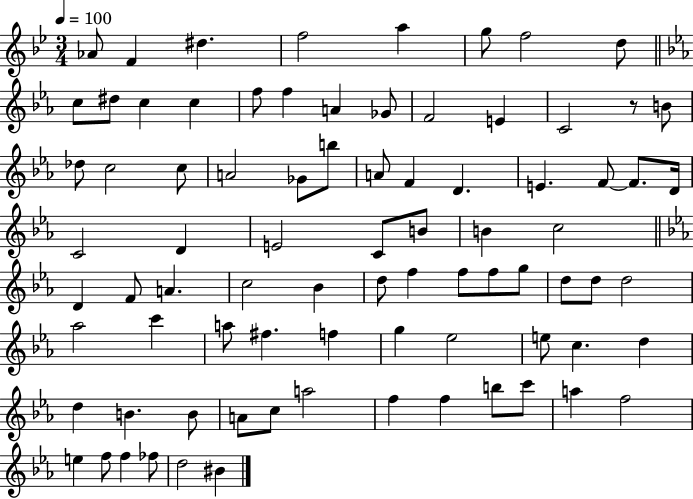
X:1
T:
M:3/4
L:1/8
Q:1/4=100
K:Bb
_A F2 ^d3 | f4 a2 | g f4 d ||
K:Eb
c ^d c2 c2 | f f2 =A2 _G | F4 =E2 | C4 z =B |
_d c4 c | =A4 _G =b | =A F2 D3 | =E3 F- F3/2 D/2 |
C4 D2 | =E4 C =B | =B2 c4 ||
K:Eb
D2 F =A3 | c4 B2 | d f2 f f g | d d d4 |
a4 c'2 | =a ^f3 =f2 | g2 e4 | =e c3 d2 |
d2 =B3 =B | =A c =a4 | f2 f2 =b c' | =a2 f4 |
=e2 f f2 _f | d4 ^B2 |]